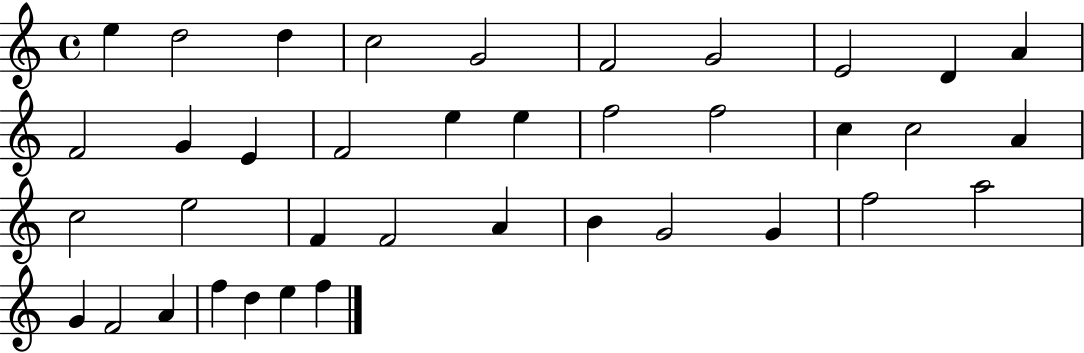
{
  \clef treble
  \time 4/4
  \defaultTimeSignature
  \key c \major
  e''4 d''2 d''4 | c''2 g'2 | f'2 g'2 | e'2 d'4 a'4 | \break f'2 g'4 e'4 | f'2 e''4 e''4 | f''2 f''2 | c''4 c''2 a'4 | \break c''2 e''2 | f'4 f'2 a'4 | b'4 g'2 g'4 | f''2 a''2 | \break g'4 f'2 a'4 | f''4 d''4 e''4 f''4 | \bar "|."
}